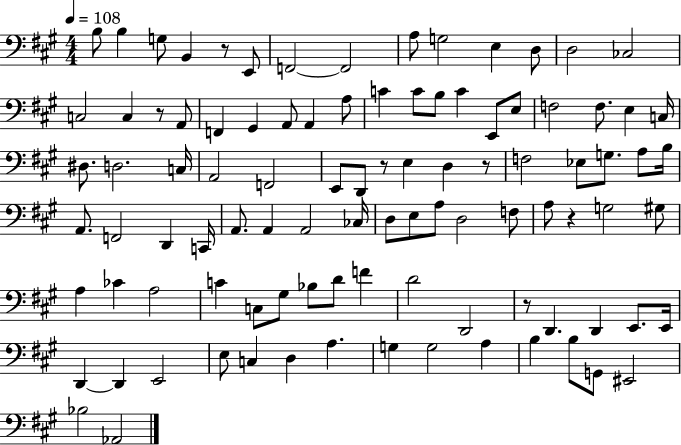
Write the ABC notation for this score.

X:1
T:
M:4/4
L:1/8
Q:1/4=108
K:A clef=bass
B, B,2 =G, B,,2 z E,, | =F,,4- =F,,4 | A, =G,4 E,2 D, | D,4 _C,4 |
=C,4 =C,2 z A,, | =F,,2 G,,2 A,, A,,2 A, | =C2 =C B, =C2 E,, E, | =F,4 =F,3/2 E,2 =C,/2 |
^D,3/2 =D,6 =C,/2 | A,,4 =F,,4 | E,, D,, z E,2 D,2 z | =F,4 _E, =G,3/2 A, B,/2 |
A,,3/2 =F,,4 D,,2 =C,,/2 | A,,3/2 A,,2 A,,4 _C,/2 | D, E, A, D,4 =F, | A, z2 =G,4 ^G, |
A,2 _C2 A,4 | =C2 =C, G, _B, D =F2 | D4 D,,4 | z D,,3 D,,2 E,,3/2 E,,/2 |
D,,2- D,,2 E,,4 | E, =C,2 D,2 A,3 | =G,2 =G,4 A,2 | B,2 B, =G,, ^E,,4 |
_B,4 _A,,4 |]